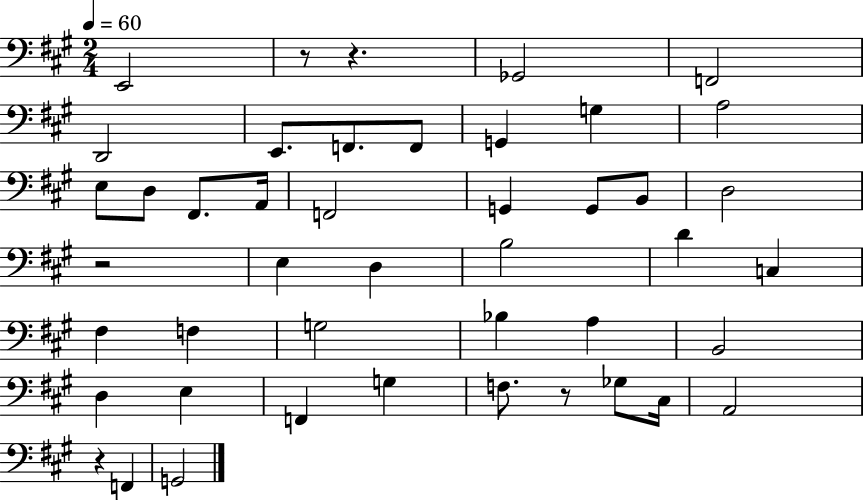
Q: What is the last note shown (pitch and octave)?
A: G2